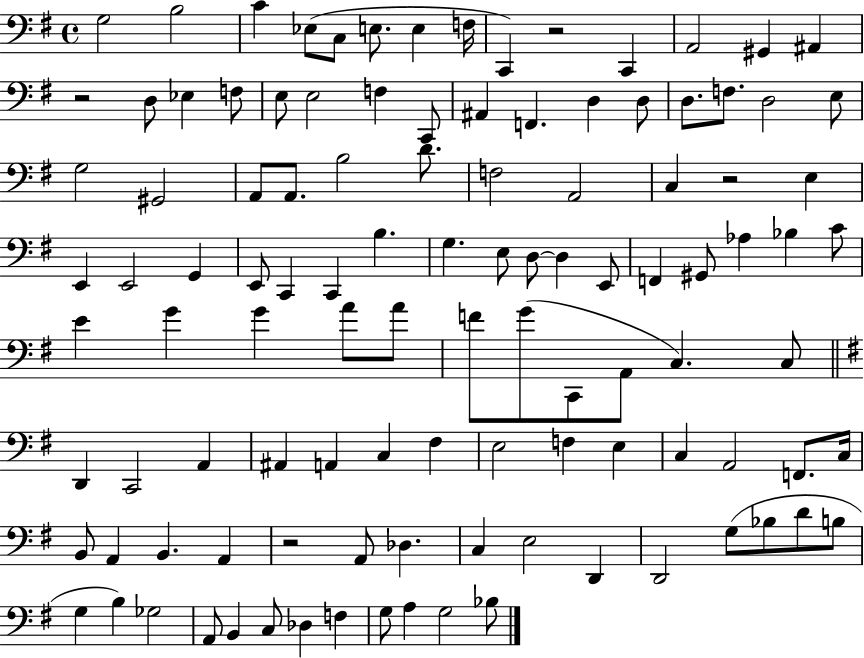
{
  \clef bass
  \time 4/4
  \defaultTimeSignature
  \key g \major
  g2 b2 | c'4 ees8( c8 e8. e4 f16 | c,4) r2 c,4 | a,2 gis,4 ais,4 | \break r2 d8 ees4 f8 | e8 e2 f4 c,8 | ais,4 f,4. d4 d8 | d8. f8. d2 e8 | \break g2 gis,2 | a,8 a,8. b2 d'8. | f2 a,2 | c4 r2 e4 | \break e,4 e,2 g,4 | e,8 c,4 c,4 b4. | g4. e8 d8~ d4 e,8 | f,4 gis,8 aes4 bes4 c'8 | \break e'4 g'4 g'4 a'8 a'8 | f'8 g'8( c,8 a,8 c4.) c8 | \bar "||" \break \key g \major d,4 c,2 a,4 | ais,4 a,4 c4 fis4 | e2 f4 e4 | c4 a,2 f,8. c16 | \break b,8 a,4 b,4. a,4 | r2 a,8 des4. | c4 e2 d,4 | d,2 g8( bes8 d'8 b8 | \break g4 b4) ges2 | a,8 b,4 c8 des4 f4 | g8 a4 g2 bes8 | \bar "|."
}